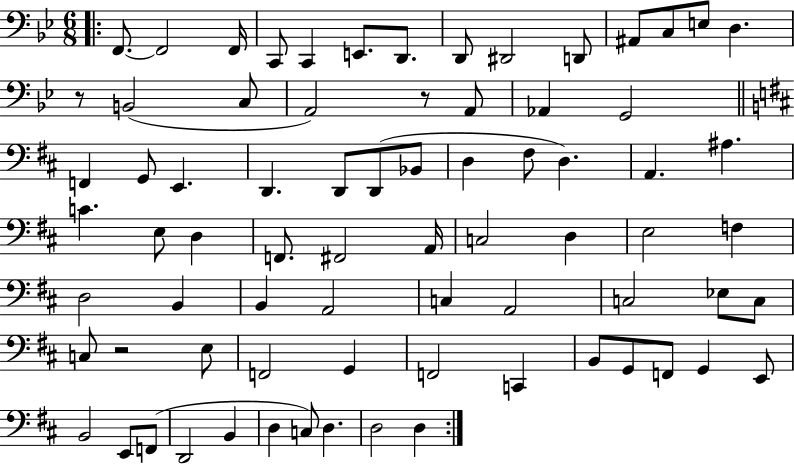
X:1
T:
M:6/8
L:1/8
K:Bb clef=bass
|: F,,3/2- F,,4 F,,/2 | C,, C,,2 =E,,3/2 D,,3/2 | D,, ^D,,4 =D,, | ^A,, C, =E, D,3 |
z (=B,,4 C, | A,,4) z A,, | _A,,2 G,,4 ||
K:D clef=bass
=F,,2 G,, E,,3 | D,,3 D,, (D,, _B,, | D,2 F, D,3) | A,,3 ^A,3 |
=C3 E, D,2 | =F,,3/2 ^F,,4 A,,/2 | =C,4 D,2 | E,4 =F,2 |
D,4 B,,2 | B,,2 A,,4 | =C,2 A,,4 | =C,4 _E, =C, |
=C, z4 E, | =F,,4 G,,2 | =F,,4 =C,,2 | B,, G,, =F,, G,,2 E,, |
B,,4 E,, (=F,, | D,,4 B,,2 | D,2 =C,) D,3 | D,4 D,2 :|